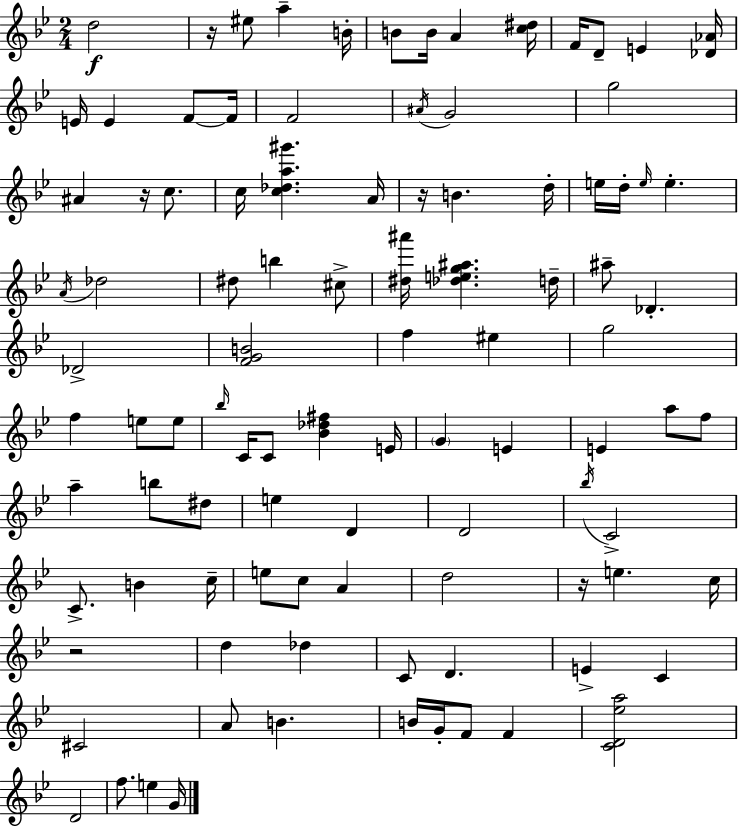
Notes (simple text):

D5/h R/s E#5/e A5/q B4/s B4/e B4/s A4/q [C5,D#5]/s F4/s D4/e E4/q [Db4,Ab4]/s E4/s E4/q F4/e F4/s F4/h {A#4/s} G4/h G5/h A#4/q R/s C5/e. C5/s [C5,Db5,A5,G#6]/q. A4/s R/s B4/q. D5/s E5/s D5/s {E5/s} E5/q. {A4/s} Db5/h D#5/e B5/q C#5/e [D#5,A#6]/s [Db5,E5,G5,A#5]/q. D5/s A#5/e Db4/q. Db4/h [F4,G4,B4]/h F5/q E#5/q G5/h F5/q E5/e E5/e {Bb5/s} C4/s C4/e [Bb4,Db5,F#5]/q E4/s G4/q E4/q E4/q A5/e F5/e A5/q B5/e D#5/e E5/q D4/q D4/h {Bb5/s} C4/h C4/e. B4/q C5/s E5/e C5/e A4/q D5/h R/s E5/q. C5/s R/h D5/q Db5/q C4/e D4/q. E4/q C4/q C#4/h A4/e B4/q. B4/s G4/s F4/e F4/q [C4,D4,Eb5,A5]/h D4/h F5/e. E5/q G4/s